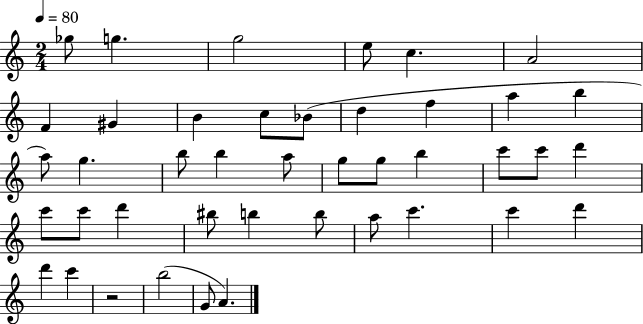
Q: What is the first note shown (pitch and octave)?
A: Gb5